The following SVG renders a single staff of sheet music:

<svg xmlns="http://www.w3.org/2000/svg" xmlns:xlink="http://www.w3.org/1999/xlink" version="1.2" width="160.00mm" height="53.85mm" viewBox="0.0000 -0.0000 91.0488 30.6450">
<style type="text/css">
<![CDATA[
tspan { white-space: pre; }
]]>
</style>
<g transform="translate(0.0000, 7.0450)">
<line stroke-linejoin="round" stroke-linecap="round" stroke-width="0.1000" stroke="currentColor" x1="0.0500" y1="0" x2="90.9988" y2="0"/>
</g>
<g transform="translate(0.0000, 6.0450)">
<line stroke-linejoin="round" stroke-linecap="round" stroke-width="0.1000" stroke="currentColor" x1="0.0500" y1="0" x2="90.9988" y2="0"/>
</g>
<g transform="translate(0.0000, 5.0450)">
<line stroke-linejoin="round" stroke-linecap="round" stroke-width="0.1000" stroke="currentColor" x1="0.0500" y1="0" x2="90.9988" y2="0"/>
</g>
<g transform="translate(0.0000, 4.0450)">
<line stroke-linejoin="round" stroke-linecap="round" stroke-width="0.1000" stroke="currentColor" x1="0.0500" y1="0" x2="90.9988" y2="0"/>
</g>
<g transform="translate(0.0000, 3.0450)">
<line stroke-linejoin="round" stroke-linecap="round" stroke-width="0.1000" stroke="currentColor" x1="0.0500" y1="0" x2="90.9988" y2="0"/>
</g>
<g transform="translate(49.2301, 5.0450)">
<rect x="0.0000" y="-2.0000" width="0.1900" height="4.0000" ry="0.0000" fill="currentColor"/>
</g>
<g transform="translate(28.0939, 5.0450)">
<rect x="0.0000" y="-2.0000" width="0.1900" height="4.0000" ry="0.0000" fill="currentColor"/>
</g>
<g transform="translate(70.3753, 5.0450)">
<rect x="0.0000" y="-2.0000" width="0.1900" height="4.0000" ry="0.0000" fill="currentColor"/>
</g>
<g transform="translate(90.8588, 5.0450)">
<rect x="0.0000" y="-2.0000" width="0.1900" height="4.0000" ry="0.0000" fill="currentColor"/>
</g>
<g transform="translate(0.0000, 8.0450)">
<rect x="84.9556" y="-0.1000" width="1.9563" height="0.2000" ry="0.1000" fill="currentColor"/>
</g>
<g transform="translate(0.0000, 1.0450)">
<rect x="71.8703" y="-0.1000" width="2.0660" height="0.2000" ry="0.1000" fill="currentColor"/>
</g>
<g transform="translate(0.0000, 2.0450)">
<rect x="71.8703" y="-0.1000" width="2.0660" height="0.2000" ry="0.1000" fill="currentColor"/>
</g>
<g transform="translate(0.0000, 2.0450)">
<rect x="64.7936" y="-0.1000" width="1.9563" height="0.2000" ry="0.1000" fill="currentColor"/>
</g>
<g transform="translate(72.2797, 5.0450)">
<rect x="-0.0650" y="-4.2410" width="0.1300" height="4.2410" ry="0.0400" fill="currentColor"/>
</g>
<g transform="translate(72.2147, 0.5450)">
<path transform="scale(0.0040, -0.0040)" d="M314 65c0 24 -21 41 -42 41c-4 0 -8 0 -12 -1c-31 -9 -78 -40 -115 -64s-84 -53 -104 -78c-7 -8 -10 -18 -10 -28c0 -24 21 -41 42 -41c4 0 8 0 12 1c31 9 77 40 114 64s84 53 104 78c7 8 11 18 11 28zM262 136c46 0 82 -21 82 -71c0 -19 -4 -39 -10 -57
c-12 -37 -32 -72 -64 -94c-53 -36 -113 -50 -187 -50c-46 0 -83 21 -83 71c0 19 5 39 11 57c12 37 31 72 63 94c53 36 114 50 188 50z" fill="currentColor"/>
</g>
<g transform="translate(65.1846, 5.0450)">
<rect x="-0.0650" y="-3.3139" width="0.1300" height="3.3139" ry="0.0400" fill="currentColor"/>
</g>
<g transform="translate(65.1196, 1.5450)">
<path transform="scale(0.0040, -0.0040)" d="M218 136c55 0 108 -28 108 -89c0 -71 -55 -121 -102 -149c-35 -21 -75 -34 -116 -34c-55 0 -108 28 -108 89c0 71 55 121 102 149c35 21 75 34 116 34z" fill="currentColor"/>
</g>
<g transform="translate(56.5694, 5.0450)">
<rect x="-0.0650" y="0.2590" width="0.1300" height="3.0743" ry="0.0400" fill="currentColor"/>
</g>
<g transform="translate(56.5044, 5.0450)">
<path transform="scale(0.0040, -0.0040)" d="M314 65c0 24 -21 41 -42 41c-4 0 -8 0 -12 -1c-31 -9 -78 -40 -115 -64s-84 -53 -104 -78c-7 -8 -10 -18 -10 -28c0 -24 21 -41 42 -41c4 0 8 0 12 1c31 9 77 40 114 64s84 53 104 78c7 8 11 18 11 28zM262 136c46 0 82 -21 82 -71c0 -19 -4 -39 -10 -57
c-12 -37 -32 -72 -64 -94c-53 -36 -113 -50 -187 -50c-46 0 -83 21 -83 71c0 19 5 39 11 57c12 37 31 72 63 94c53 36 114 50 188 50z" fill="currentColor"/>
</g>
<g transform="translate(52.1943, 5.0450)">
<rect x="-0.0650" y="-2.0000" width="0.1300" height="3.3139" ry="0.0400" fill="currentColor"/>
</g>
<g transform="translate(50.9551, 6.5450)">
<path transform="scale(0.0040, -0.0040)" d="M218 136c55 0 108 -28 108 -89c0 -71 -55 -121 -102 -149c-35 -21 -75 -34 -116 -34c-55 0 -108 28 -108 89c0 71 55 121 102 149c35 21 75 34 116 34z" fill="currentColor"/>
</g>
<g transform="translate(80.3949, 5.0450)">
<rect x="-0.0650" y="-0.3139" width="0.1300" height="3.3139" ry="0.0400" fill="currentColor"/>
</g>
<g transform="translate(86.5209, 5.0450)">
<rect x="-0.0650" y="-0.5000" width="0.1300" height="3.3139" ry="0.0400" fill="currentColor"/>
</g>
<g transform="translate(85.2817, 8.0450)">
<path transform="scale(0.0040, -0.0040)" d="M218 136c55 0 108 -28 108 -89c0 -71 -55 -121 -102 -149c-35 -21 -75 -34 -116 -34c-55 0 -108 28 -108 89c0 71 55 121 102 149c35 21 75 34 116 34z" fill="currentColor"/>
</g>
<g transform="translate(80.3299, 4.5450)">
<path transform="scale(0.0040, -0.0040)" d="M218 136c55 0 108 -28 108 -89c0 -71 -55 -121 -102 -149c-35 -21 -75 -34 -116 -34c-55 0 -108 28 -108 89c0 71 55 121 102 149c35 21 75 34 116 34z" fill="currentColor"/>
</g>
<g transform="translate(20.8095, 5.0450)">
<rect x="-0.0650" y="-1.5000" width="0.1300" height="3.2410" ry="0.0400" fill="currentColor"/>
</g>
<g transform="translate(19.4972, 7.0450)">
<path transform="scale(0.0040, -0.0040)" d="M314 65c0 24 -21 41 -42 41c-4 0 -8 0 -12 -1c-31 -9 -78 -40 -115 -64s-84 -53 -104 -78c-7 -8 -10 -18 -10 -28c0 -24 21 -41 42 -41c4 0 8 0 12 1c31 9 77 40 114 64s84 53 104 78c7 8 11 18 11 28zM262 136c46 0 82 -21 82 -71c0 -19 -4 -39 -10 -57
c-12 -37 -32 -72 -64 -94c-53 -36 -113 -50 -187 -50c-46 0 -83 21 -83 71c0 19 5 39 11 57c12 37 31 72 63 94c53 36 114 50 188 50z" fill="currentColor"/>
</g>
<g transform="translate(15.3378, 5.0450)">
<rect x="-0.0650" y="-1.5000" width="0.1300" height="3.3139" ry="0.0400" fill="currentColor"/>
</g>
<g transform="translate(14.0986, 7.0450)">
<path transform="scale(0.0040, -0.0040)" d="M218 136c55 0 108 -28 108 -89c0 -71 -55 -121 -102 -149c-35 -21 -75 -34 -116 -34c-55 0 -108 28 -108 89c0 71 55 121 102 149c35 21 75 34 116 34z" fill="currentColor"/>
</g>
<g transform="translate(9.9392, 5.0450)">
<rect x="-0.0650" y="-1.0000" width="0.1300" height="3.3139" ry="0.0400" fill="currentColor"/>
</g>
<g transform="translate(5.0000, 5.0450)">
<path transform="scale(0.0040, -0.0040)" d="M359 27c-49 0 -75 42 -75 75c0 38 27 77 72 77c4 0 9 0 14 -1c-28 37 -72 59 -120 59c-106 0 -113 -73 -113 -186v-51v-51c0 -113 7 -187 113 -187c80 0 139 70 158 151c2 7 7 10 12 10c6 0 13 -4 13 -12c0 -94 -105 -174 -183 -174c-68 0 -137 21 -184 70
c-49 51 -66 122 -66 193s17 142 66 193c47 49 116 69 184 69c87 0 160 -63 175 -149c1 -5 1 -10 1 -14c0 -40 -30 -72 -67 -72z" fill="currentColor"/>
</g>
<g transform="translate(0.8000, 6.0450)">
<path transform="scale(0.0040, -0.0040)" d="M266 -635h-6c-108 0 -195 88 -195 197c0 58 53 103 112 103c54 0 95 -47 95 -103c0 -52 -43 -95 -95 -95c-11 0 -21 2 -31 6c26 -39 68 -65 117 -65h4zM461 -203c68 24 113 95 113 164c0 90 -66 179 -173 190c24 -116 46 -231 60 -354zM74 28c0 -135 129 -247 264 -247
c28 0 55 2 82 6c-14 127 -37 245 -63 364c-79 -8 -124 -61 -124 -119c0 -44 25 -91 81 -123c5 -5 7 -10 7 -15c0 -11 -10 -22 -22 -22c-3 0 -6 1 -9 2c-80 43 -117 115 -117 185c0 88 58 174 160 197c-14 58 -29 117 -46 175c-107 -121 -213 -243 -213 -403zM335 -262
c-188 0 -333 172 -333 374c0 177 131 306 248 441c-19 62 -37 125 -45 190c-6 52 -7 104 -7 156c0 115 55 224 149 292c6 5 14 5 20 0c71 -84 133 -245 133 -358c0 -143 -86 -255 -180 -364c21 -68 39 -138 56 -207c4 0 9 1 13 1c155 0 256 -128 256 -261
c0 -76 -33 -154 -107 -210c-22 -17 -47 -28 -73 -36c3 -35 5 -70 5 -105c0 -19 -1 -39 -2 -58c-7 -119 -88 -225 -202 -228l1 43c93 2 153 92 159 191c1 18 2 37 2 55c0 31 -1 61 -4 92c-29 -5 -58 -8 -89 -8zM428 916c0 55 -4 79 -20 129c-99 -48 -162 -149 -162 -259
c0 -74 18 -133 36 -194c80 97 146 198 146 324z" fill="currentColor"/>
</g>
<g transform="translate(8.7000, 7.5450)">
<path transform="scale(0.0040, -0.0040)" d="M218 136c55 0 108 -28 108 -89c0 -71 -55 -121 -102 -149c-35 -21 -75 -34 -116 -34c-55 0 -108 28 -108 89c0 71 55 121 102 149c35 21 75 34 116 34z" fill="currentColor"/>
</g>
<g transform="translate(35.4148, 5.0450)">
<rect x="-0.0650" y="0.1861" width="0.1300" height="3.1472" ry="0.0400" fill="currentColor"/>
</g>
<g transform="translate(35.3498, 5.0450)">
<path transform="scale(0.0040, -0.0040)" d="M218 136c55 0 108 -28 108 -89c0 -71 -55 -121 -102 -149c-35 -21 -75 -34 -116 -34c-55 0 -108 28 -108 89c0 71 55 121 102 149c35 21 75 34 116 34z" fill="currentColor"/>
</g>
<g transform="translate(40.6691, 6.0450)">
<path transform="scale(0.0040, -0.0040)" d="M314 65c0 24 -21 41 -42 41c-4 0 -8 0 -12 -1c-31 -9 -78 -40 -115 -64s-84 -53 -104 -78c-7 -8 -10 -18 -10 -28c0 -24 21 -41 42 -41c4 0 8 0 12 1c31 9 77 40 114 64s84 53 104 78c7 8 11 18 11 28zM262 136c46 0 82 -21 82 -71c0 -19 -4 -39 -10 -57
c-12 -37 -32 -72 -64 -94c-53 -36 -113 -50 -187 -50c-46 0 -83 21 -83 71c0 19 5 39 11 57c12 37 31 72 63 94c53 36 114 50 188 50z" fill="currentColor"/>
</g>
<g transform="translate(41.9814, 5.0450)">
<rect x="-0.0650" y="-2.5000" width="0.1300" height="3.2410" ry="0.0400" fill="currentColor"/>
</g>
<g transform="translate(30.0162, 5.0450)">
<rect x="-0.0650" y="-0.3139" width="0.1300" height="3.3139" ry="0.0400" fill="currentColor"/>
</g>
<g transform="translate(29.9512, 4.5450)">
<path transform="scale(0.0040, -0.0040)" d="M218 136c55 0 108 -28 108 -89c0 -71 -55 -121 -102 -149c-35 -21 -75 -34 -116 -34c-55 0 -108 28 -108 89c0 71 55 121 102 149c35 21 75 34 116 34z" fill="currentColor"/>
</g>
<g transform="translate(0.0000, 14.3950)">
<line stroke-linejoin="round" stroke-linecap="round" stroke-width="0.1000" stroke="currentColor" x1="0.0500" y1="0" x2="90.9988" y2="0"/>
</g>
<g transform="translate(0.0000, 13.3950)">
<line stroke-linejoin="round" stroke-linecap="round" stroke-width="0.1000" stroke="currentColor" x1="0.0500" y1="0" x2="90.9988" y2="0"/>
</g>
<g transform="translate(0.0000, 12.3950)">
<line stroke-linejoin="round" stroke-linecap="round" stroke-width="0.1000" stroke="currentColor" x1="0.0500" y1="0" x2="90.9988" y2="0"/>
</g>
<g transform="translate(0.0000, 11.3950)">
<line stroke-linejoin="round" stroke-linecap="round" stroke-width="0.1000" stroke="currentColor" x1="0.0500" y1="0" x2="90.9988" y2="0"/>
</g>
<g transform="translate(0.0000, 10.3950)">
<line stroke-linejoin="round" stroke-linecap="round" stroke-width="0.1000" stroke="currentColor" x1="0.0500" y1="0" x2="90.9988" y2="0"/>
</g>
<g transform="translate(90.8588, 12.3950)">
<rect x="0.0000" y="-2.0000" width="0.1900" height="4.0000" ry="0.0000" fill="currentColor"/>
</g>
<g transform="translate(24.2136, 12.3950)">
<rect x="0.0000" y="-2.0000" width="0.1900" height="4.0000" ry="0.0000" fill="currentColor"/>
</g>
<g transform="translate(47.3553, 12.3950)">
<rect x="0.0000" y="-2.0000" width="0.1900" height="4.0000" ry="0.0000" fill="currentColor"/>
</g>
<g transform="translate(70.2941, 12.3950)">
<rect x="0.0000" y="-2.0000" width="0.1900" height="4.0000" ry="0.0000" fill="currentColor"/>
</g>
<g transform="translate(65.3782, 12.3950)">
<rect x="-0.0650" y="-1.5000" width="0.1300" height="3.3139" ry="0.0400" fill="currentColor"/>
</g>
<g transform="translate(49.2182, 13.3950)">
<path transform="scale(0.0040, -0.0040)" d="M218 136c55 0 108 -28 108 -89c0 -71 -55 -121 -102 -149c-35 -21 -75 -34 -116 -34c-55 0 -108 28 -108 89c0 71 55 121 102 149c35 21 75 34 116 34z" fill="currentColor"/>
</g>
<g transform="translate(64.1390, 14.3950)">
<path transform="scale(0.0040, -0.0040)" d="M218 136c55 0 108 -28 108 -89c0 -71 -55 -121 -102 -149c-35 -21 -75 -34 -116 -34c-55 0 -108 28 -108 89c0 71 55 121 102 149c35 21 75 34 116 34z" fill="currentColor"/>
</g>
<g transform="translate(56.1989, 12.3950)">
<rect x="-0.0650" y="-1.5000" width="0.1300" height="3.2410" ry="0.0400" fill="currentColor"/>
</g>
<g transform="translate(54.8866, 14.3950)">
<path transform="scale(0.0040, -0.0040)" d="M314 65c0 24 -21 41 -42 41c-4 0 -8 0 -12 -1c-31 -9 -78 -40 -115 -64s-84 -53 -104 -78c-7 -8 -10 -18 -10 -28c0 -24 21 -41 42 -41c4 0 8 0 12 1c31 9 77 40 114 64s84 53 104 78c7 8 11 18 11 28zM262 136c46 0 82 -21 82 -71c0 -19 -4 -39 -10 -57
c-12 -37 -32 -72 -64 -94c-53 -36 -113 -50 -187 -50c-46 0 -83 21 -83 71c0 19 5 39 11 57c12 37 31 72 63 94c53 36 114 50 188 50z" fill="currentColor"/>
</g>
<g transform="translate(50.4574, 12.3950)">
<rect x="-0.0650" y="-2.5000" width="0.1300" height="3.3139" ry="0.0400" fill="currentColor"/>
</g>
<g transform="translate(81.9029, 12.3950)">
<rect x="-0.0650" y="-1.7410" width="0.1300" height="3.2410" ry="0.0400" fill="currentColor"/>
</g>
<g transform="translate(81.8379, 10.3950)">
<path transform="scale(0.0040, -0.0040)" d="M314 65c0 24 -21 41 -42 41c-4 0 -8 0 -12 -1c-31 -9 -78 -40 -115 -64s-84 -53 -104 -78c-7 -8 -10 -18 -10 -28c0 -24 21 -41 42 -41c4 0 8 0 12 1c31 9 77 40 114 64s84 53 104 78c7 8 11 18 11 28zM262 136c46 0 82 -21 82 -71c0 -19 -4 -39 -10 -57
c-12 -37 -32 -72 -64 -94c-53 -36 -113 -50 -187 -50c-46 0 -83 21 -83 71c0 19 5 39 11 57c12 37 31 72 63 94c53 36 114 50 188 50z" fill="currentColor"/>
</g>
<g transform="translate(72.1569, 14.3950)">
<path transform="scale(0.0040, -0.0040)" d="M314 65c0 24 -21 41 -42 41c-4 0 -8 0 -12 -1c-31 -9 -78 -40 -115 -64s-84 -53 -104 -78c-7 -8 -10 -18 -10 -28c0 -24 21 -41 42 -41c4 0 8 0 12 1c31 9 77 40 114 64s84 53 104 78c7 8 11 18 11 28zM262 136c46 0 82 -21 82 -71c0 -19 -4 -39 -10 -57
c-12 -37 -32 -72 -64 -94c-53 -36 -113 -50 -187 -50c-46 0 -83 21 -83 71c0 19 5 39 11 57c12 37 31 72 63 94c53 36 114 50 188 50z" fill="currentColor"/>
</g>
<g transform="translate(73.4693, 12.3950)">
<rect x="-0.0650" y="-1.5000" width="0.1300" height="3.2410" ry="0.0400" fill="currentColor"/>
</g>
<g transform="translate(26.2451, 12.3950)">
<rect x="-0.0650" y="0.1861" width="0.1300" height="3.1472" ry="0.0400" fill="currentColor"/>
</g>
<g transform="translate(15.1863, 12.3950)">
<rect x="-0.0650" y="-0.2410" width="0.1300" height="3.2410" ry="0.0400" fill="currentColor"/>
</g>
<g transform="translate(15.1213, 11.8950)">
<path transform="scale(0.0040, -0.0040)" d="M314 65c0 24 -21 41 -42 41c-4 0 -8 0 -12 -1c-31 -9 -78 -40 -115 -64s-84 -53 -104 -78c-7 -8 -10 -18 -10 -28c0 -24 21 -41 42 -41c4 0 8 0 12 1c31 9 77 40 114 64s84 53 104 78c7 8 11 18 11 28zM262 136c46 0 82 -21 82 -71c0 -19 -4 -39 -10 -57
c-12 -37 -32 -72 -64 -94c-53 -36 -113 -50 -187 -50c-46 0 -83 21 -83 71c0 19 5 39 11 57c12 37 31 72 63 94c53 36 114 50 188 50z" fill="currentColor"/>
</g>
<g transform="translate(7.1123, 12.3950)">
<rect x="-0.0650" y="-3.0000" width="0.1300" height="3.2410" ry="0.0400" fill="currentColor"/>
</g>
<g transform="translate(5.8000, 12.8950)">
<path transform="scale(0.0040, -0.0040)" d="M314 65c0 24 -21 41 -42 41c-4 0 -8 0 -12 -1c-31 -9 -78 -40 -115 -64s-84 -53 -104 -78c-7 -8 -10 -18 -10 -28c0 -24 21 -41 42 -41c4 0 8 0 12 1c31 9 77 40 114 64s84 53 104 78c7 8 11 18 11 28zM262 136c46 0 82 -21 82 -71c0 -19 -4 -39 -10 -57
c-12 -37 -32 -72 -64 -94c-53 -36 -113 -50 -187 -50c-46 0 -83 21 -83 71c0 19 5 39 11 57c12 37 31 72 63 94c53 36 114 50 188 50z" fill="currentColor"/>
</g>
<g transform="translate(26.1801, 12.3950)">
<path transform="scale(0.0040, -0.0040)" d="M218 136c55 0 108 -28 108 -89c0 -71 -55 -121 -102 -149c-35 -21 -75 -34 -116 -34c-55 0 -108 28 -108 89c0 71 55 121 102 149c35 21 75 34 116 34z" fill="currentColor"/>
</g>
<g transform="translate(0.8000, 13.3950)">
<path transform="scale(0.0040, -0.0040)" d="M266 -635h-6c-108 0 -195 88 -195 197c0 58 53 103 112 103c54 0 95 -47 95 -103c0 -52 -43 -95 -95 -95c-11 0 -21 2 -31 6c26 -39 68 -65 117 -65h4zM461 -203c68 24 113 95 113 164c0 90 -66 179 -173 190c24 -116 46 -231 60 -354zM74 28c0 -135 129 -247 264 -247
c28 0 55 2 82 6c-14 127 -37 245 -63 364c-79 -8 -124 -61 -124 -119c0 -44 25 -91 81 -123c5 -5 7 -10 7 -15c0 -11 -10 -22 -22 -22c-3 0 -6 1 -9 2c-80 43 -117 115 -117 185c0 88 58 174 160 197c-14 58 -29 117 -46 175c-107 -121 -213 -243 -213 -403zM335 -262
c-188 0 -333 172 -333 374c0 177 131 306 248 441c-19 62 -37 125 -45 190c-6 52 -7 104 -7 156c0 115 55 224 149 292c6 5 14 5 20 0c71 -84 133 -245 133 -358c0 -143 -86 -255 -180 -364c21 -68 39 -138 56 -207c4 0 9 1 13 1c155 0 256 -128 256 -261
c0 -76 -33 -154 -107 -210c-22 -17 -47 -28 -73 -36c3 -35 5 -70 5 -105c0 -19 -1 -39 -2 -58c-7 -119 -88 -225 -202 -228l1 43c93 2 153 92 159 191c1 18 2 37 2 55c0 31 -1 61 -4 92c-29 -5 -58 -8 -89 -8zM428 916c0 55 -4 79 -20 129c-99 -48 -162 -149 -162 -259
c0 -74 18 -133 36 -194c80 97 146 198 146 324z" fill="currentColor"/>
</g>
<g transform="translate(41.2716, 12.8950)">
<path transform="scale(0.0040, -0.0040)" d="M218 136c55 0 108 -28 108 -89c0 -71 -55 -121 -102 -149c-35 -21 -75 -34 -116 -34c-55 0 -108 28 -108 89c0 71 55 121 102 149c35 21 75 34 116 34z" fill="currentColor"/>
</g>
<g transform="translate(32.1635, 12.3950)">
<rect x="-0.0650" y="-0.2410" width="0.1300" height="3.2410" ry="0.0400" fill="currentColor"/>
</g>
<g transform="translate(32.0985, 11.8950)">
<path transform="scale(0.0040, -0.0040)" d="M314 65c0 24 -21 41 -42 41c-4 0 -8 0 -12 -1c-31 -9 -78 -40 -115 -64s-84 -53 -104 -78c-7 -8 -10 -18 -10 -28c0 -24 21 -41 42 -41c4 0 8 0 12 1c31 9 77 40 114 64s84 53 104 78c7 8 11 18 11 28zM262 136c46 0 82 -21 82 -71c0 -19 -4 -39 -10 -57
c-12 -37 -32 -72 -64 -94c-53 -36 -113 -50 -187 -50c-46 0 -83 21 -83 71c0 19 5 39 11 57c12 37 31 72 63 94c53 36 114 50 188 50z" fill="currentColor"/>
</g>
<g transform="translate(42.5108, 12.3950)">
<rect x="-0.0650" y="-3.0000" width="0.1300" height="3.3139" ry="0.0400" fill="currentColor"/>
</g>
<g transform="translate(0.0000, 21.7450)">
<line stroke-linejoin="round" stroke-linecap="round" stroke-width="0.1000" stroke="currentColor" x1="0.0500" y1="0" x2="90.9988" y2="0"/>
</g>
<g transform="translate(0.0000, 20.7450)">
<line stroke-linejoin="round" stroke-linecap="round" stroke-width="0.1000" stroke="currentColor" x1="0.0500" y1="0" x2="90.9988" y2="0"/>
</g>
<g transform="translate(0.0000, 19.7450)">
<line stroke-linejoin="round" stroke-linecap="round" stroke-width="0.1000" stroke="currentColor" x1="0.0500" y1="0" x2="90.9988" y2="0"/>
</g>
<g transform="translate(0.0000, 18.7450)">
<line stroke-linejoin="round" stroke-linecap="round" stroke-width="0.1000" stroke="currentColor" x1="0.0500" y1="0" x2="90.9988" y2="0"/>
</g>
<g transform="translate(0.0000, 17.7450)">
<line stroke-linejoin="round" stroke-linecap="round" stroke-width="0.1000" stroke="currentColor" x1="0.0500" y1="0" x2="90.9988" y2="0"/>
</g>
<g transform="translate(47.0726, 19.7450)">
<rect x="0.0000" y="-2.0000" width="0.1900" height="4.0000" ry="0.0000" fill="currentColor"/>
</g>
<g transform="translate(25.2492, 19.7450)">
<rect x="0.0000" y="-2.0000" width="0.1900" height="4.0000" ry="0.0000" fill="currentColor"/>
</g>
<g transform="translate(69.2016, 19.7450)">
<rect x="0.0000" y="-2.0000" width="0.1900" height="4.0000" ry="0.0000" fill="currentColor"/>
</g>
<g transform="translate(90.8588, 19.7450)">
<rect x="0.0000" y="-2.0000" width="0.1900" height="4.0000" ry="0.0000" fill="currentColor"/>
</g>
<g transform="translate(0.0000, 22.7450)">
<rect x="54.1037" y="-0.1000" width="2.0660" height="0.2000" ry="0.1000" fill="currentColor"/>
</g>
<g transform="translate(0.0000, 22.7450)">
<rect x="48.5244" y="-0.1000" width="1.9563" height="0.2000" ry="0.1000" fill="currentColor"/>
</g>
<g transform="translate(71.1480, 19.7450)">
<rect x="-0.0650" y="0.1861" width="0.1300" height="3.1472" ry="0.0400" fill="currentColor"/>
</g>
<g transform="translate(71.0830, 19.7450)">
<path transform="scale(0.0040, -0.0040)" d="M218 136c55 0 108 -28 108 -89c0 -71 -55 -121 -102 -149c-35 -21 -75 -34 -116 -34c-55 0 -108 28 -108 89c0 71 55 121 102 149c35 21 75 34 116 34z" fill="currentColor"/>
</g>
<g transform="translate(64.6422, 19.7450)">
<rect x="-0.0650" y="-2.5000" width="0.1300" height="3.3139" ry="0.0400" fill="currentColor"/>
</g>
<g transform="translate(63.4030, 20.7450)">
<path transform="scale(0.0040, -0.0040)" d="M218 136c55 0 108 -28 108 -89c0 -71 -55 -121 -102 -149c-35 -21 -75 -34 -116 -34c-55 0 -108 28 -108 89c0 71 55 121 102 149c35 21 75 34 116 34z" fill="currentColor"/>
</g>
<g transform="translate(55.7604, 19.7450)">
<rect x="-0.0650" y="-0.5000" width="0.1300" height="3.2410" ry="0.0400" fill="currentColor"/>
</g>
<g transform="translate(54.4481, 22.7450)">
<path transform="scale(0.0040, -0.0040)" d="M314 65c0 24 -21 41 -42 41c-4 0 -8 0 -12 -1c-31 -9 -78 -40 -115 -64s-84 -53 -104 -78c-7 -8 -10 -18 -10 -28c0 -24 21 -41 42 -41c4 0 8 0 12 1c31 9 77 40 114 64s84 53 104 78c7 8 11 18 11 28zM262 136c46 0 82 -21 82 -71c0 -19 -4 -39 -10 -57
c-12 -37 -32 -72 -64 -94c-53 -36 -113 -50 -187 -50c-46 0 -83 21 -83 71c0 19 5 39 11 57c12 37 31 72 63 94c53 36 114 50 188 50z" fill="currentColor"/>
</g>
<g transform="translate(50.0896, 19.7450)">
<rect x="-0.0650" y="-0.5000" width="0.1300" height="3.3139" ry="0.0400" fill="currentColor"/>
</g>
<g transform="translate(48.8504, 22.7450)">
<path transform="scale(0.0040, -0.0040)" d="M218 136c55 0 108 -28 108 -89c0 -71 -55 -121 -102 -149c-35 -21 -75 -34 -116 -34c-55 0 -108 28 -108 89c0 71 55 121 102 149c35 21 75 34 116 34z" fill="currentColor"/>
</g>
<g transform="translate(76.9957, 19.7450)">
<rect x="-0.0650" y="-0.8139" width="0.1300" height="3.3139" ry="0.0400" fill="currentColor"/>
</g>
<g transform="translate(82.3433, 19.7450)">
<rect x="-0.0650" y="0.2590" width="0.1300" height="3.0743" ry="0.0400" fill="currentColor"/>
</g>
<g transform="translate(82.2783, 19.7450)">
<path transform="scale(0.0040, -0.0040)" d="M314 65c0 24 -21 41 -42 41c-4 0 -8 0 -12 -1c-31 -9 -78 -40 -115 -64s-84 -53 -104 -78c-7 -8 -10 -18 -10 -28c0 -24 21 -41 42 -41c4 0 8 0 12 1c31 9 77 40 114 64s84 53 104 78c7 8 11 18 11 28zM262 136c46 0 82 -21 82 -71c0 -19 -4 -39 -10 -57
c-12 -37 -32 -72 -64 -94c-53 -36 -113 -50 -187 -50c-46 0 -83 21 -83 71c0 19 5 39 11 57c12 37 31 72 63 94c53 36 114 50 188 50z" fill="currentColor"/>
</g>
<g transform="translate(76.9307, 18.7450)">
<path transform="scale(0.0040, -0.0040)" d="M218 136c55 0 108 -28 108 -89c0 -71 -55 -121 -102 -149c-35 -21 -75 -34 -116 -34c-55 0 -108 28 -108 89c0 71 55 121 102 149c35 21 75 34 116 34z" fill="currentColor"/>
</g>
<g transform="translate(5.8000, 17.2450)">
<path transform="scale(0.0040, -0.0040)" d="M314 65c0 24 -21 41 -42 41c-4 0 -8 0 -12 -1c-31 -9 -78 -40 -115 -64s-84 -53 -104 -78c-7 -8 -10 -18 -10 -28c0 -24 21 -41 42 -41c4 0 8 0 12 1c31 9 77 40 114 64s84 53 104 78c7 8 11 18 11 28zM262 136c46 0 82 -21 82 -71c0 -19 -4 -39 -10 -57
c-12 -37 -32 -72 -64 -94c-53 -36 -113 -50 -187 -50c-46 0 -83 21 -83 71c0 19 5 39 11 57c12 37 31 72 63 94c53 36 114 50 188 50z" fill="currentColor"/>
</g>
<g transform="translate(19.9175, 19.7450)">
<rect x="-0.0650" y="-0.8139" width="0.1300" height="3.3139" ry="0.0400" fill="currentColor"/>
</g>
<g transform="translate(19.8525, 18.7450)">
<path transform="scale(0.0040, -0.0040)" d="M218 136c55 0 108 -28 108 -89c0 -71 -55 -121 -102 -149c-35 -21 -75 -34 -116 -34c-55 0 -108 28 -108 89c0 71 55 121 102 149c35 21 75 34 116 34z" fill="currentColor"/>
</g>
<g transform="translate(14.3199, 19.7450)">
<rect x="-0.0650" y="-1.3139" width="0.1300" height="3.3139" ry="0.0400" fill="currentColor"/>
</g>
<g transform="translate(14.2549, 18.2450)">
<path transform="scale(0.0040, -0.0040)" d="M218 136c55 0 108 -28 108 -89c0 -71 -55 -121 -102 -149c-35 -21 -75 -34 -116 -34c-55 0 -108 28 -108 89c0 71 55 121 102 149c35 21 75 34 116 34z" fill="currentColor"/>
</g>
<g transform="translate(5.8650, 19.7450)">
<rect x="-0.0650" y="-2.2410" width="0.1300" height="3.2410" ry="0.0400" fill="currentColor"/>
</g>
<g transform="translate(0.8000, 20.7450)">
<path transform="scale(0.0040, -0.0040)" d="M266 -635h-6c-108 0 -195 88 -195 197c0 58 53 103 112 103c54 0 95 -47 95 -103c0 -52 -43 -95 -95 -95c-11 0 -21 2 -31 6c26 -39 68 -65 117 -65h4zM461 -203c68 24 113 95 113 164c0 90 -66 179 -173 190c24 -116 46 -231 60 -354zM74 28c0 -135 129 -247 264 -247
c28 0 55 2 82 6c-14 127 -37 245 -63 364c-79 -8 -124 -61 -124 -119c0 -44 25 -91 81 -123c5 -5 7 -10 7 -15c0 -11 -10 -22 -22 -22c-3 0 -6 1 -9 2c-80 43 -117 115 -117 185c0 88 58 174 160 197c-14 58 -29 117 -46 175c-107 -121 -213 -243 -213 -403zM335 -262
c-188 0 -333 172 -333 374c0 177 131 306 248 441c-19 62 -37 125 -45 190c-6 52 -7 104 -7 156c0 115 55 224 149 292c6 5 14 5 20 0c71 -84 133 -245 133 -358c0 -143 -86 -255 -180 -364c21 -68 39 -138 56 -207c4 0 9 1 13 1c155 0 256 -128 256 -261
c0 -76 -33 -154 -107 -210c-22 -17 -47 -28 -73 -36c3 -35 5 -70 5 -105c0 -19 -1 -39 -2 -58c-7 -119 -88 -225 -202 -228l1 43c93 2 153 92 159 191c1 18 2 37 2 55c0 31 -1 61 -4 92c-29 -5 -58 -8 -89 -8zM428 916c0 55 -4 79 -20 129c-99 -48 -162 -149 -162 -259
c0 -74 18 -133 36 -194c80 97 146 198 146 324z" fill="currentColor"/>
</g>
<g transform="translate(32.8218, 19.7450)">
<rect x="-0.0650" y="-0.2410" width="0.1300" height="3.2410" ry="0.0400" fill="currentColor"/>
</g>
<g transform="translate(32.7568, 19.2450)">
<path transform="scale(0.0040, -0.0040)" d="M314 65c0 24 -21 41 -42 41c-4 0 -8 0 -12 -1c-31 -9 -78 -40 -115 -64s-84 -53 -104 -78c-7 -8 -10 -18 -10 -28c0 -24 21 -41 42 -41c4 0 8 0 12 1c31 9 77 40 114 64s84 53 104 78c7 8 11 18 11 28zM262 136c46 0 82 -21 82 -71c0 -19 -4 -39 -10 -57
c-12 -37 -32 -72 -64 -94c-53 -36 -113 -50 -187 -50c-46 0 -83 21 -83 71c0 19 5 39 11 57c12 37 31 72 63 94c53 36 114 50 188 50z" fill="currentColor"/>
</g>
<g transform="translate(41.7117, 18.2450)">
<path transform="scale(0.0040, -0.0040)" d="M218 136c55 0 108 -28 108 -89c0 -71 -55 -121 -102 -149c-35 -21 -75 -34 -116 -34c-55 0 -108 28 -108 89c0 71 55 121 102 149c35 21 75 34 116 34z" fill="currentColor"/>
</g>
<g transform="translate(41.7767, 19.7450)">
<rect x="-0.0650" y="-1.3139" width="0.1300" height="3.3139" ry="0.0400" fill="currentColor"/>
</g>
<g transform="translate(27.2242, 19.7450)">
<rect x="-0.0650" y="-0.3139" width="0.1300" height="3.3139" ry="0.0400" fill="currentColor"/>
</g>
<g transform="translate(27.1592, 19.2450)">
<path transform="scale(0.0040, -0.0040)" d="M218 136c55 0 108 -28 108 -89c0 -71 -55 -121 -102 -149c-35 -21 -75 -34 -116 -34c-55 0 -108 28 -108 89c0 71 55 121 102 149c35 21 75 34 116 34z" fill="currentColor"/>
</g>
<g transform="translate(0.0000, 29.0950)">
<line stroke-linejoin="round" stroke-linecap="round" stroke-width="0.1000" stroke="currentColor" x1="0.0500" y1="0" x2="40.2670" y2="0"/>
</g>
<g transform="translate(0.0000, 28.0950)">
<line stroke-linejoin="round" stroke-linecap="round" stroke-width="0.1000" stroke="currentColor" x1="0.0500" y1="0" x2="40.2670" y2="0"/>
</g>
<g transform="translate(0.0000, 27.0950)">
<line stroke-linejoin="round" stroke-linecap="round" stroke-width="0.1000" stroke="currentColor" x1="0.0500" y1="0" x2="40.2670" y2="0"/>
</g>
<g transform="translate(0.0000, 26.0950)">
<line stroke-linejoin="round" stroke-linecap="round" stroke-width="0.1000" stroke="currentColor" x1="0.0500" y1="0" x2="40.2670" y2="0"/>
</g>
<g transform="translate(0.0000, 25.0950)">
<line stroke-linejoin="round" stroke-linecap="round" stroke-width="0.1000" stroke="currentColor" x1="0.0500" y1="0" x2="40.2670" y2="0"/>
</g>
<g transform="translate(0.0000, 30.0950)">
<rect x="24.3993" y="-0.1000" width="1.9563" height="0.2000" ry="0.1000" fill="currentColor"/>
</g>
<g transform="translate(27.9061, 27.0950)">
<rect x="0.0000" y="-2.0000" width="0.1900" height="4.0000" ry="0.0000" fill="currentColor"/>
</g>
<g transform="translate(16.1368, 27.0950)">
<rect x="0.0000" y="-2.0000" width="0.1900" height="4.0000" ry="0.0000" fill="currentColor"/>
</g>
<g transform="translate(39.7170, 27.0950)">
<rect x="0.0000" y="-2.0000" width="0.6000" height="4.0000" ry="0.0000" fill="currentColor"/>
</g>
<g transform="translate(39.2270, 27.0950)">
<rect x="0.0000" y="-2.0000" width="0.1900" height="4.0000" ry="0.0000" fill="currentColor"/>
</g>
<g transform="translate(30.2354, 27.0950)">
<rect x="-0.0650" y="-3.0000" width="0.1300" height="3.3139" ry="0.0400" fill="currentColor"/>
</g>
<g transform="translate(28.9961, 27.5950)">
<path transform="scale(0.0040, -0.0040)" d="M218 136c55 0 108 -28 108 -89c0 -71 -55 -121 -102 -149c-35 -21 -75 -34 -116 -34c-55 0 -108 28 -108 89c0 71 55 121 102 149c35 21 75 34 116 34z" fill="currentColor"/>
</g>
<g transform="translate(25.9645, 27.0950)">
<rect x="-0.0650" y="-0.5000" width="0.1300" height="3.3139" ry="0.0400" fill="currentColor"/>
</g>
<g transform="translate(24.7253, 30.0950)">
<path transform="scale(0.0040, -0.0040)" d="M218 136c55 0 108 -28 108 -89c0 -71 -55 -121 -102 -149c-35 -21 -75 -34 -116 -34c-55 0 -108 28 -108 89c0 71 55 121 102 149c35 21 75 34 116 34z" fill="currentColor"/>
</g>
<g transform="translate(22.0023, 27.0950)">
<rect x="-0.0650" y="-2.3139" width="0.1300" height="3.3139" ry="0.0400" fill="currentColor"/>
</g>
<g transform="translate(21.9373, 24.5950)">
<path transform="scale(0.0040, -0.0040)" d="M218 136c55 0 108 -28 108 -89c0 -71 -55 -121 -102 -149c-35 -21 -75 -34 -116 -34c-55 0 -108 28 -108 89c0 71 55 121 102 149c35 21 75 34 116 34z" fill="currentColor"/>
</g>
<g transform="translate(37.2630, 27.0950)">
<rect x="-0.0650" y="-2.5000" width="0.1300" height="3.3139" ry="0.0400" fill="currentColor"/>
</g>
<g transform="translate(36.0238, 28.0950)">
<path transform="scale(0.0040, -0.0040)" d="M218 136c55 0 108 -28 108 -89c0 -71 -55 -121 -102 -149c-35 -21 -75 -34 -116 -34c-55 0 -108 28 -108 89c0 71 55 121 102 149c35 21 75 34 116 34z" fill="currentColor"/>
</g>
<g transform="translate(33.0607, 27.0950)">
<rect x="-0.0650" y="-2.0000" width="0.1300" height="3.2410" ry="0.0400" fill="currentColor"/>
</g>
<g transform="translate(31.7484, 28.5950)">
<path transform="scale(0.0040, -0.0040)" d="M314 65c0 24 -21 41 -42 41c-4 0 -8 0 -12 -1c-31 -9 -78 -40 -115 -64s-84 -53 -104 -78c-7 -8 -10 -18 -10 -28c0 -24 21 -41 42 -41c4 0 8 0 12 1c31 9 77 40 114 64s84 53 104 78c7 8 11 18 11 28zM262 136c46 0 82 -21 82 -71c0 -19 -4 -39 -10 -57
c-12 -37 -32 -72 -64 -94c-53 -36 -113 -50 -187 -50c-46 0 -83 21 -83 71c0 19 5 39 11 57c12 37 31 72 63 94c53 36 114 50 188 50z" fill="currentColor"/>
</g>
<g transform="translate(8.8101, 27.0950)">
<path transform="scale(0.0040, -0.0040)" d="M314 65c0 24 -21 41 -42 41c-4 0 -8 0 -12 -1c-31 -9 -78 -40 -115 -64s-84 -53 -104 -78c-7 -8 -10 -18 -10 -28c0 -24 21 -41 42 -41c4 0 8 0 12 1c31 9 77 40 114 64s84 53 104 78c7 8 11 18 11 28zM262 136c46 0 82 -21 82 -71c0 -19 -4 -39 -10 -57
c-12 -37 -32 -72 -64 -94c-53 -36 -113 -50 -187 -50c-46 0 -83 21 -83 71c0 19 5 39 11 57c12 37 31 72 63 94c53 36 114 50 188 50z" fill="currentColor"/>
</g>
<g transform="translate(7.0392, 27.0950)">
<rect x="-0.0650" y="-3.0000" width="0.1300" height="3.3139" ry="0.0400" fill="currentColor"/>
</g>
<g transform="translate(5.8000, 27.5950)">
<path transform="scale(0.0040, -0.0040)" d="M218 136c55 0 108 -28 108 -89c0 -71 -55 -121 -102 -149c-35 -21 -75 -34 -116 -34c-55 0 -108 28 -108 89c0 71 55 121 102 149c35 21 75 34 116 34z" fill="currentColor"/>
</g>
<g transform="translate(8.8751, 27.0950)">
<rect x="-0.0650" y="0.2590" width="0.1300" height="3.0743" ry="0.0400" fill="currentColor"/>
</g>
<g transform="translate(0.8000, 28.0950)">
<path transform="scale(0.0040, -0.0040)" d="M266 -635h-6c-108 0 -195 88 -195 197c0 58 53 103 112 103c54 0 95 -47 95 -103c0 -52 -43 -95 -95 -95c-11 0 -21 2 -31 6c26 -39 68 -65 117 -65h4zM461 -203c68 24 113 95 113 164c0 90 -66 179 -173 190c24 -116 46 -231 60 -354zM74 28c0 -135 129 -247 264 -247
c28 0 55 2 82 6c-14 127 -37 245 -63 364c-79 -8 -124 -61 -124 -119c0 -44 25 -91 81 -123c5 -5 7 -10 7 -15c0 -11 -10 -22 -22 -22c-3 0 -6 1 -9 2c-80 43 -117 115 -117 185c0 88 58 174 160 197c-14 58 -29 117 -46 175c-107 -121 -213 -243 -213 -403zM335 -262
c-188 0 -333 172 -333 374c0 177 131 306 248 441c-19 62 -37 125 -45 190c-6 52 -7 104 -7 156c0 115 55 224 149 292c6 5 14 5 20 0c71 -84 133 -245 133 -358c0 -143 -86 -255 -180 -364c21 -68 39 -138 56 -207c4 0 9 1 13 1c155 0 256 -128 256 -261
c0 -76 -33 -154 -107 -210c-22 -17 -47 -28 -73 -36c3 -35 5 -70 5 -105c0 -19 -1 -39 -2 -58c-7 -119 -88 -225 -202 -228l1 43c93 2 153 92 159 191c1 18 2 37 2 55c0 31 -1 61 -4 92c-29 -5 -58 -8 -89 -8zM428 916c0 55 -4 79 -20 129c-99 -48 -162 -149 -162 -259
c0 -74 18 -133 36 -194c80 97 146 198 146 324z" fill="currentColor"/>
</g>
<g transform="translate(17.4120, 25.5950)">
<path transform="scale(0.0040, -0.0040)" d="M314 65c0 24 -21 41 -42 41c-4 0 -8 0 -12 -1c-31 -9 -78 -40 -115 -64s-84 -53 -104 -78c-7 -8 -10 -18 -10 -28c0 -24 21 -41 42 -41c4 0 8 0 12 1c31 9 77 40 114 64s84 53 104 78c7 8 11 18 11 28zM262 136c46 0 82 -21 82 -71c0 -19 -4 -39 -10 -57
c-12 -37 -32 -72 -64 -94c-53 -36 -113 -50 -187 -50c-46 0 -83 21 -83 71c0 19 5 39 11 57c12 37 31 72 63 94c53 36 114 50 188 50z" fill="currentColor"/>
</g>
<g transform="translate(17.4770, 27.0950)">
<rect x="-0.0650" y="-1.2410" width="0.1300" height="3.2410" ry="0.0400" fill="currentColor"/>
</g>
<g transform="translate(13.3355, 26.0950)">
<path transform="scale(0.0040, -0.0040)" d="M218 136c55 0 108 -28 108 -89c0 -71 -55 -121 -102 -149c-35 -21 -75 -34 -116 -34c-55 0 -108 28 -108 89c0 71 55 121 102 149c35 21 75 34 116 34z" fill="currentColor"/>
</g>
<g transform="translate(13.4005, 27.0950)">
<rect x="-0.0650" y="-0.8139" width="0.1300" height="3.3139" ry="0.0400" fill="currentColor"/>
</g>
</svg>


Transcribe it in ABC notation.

X:1
T:
M:C
L:1/8
K:C
D2 E2 E4 | c2 B2 G4 | F2 B4 b2 | d'4 c2 C2 |
A4 c4 | B2 c4 A2 | G2 E4 E2 | E4 f4 |
g4 e2 d2 | c2 c4 e2 | C2 C4 G2 | B2 d2 B4 |
A2 B4 d2 | e4 g2 C2 | A2 F4 G2 |]